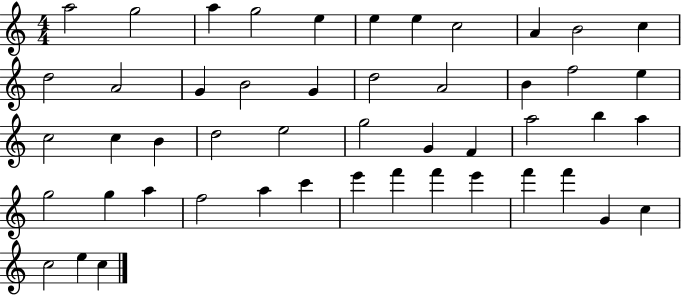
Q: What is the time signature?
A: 4/4